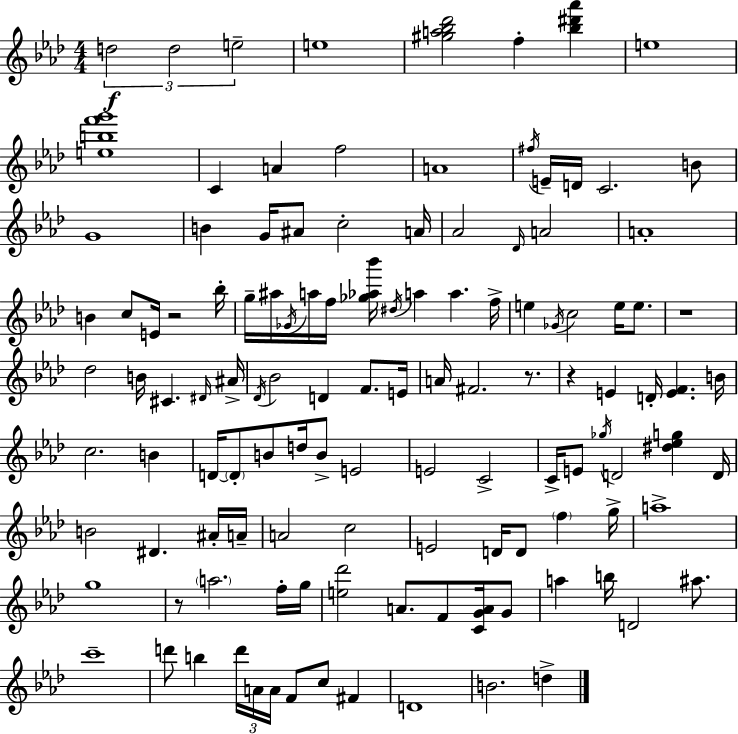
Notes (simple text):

3(D5/h D5/h E5/h) E5/w [G#5,A5,Bb5,Db6]/h F5/q [Bb5,D#6,Ab6]/q E5/w [E5,B5,F6,G6]/w C4/q A4/q F5/h A4/w {F#5/s} E4/s D4/s C4/h. B4/e G4/w B4/q G4/s A#4/e C5/h A4/s Ab4/h {Db4/s} A4/h A4/w B4/q C5/e E4/s R/h Bb5/s G5/s A#5/s {Gb4/s} A5/s F5/s [Gb5,Ab5,Bb6]/s {D#5/s} A5/q A5/q. F5/s E5/q {Gb4/s} C5/h E5/s E5/e. R/w Db5/h B4/s C#4/q. {D#4/s} A#4/s {Db4/s} Bb4/h D4/q F4/e. E4/s A4/s F#4/h. R/e. R/q E4/q D4/s [E4,F4]/q. B4/s C5/h. B4/q D4/s D4/e B4/e D5/s B4/e E4/h E4/h C4/h C4/s E4/e {Gb5/s} D4/h [D#5,Eb5,G5]/q D4/s B4/h D#4/q. A#4/s A4/s A4/h C5/h E4/h D4/s D4/e F5/q G5/s A5/w G5/w R/e A5/h. F5/s G5/s [E5,Db6]/h A4/e. F4/e [C4,G4,A4]/s G4/e A5/q B5/s D4/h A#5/e. C6/w D6/e B5/q 3(D6/s A4/s A4/s) F4/e C5/e F#4/q D4/w B4/h. D5/q